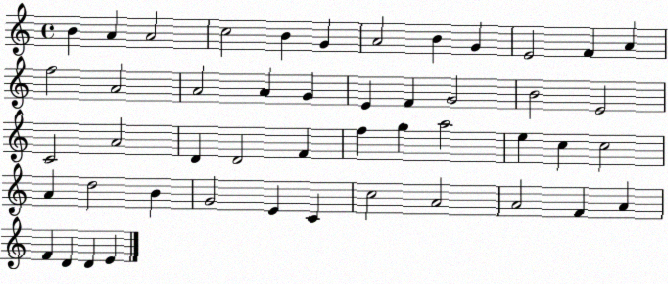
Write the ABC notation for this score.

X:1
T:
M:C
L:1/8
K:C
B2 A2 A4 | c4 B2 G2 | A4 B2 G2 | E4 F2 A2 |
f4 A4 | A4 A2 G2 | E2 F2 G4 | B4 E4 |
C4 A4 | D2 D4 F2 | f2 g2 a4 | e2 c2 c4 |
A2 d4 B2 | G4 E2 C2 | c4 A4 | A4 F2 A2 |
F2 D2 D2 E2 |]